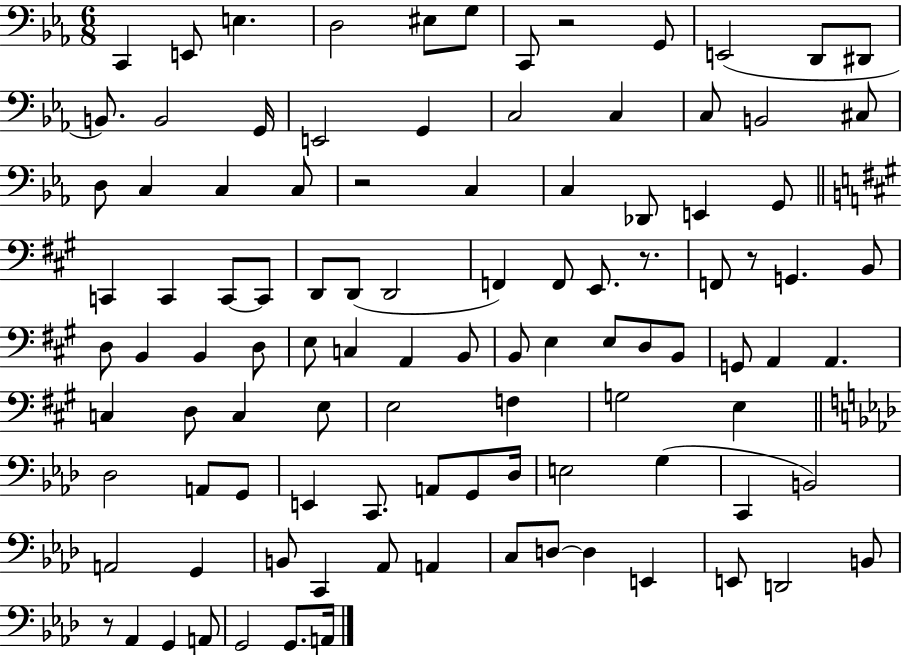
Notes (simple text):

C2/q E2/e E3/q. D3/h E#3/e G3/e C2/e R/h G2/e E2/h D2/e D#2/e B2/e. B2/h G2/s E2/h G2/q C3/h C3/q C3/e B2/h C#3/e D3/e C3/q C3/q C3/e R/h C3/q C3/q Db2/e E2/q G2/e C2/q C2/q C2/e C2/e D2/e D2/e D2/h F2/q F2/e E2/e. R/e. F2/e R/e G2/q. B2/e D3/e B2/q B2/q D3/e E3/e C3/q A2/q B2/e B2/e E3/q E3/e D3/e B2/e G2/e A2/q A2/q. C3/q D3/e C3/q E3/e E3/h F3/q G3/h E3/q Db3/h A2/e G2/e E2/q C2/e. A2/e G2/e Db3/s E3/h G3/q C2/q B2/h A2/h G2/q B2/e C2/q Ab2/e A2/q C3/e D3/e D3/q E2/q E2/e D2/h B2/e R/e Ab2/q G2/q A2/e G2/h G2/e. A2/s